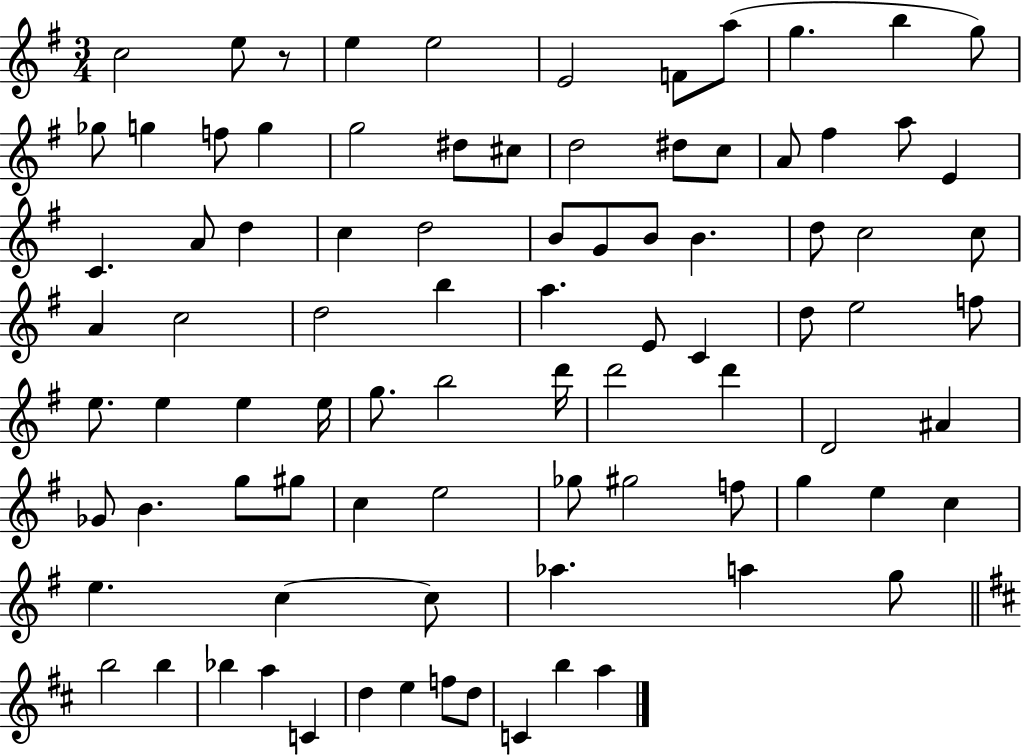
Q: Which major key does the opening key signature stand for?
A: G major